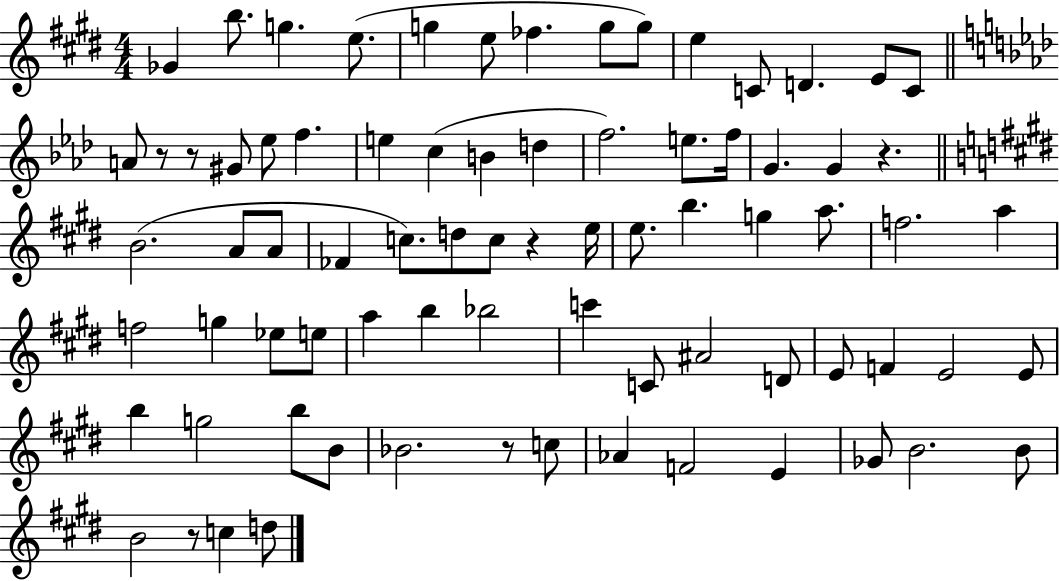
X:1
T:
M:4/4
L:1/8
K:E
_G2 b3/2 =g3 (e3/2 | =g2 e _f3 =g =g) | e2 =C =D3 E =C ||
K:Ab
=A z z ^G e f3 | =e2 (c2 =B2 =d2 | f6) =e3/2 f/2 | G3 G2 z3 ||
K:E
(B6 A A | _F2 =c3/2) =d =c z2 e/2 | e3/2 b3 =g2 a3/2 | =f6 a2 |
=f4 =g2 _e =e | a2 b2 _b4 | =c'2 =C ^A4 =D | E =F2 E4 E |
b2 =g4 b B | _B6 z =c | _A2 =F4 E2 | _G B6 B |
B4 z =c2 =d |]